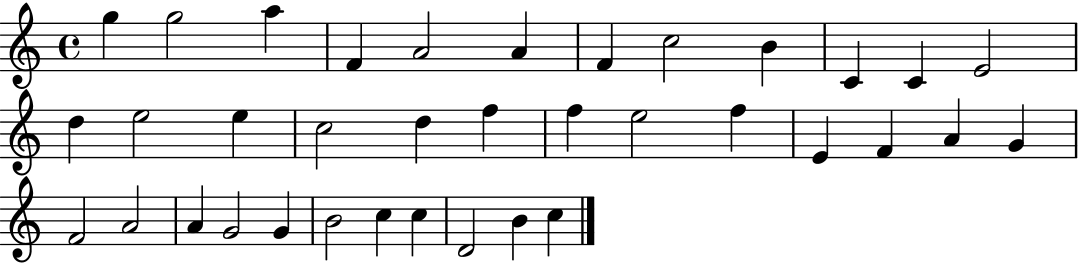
G5/q G5/h A5/q F4/q A4/h A4/q F4/q C5/h B4/q C4/q C4/q E4/h D5/q E5/h E5/q C5/h D5/q F5/q F5/q E5/h F5/q E4/q F4/q A4/q G4/q F4/h A4/h A4/q G4/h G4/q B4/h C5/q C5/q D4/h B4/q C5/q